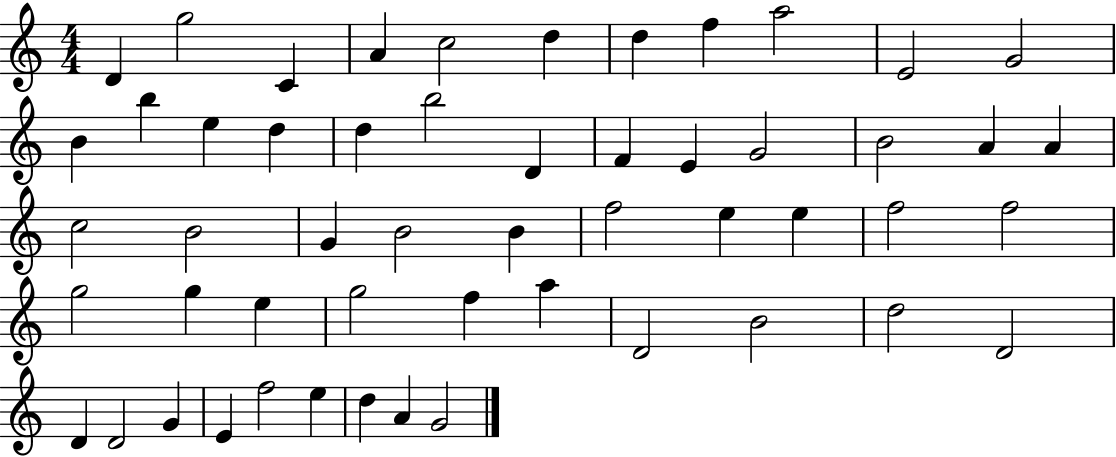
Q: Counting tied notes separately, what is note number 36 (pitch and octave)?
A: G5